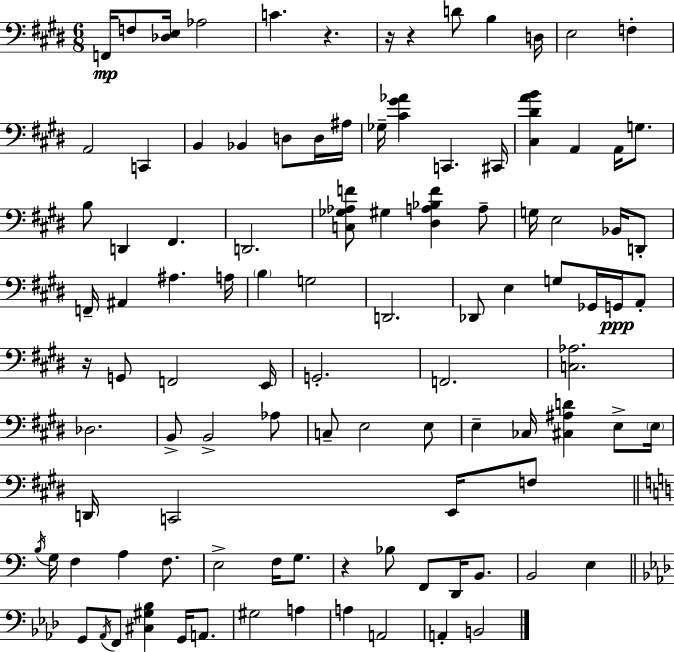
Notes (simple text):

F2/s F3/e [Db3,E3]/s Ab3/h C4/q. R/q. R/s R/q D4/e B3/q D3/s E3/h F3/q A2/h C2/q B2/q Bb2/q D3/e D3/s A#3/s Gb3/s [C#4,G#4,Ab4]/q C2/q. C#2/s [C#3,D#4,A4,B4]/q A2/q A2/s G3/e. B3/e D2/q F#2/q. D2/h. [C3,Gb3,Ab3,F4]/e G#3/q [D#3,A3,Bb3,F4]/q A3/e G3/s E3/h Bb2/s D2/e F2/s A#2/q A#3/q. A3/s B3/q G3/h D2/h. Db2/e E3/q G3/e Gb2/s G2/s A2/e R/s G2/e F2/h E2/s G2/h. F2/h. [C3,Ab3]/h. Db3/h. B2/e B2/h Ab3/e C3/e E3/h E3/e E3/q Cb3/s [C#3,A#3,D4]/q E3/e E3/s D2/s C2/h E2/s F3/e {B3/s} G3/s F3/q A3/q F3/e. E3/h F3/s G3/e. R/q Bb3/e F2/e D2/s B2/e. B2/h E3/q G2/e {Ab2/s} F2/e [C#3,G#3,Bb3]/q G2/s A2/e. G#3/h A3/q A3/q A2/h A2/q B2/h